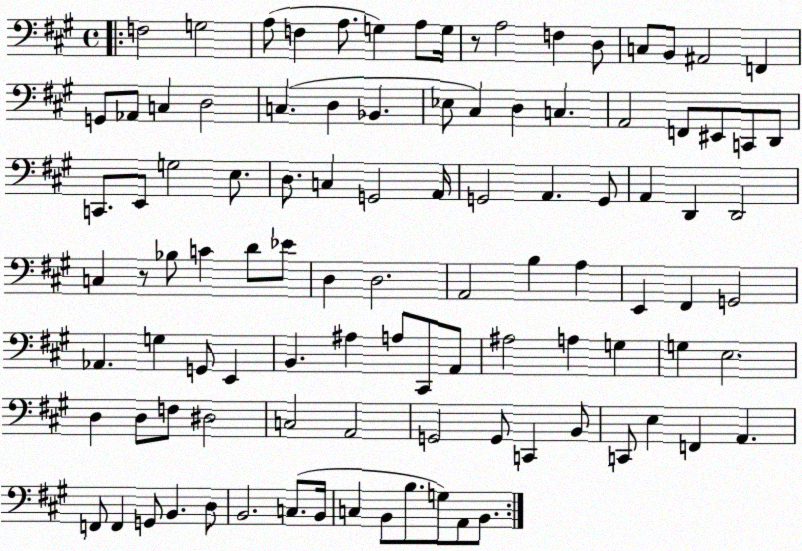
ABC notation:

X:1
T:
M:C
L:1/8
K:A clef=bass
|: =F,4 =G,4 | (A, =F,2 A,3/2 =G,2) A, =G,/2 | z A,4 =F,2 D, | =C, B,, ^A,,4 =F,,2 |
=G,, _A,, =C,2 D,4 | (=C,3 D,2 _B,,3 | _E, C,2) D,2 =C,3 | A,,4 =F,, ^E,, =C,, D,, |
=C,,3/2 E,, =G,4 E,3/2 | D,3/2 =C,2 =G,,4 A,,/2 | =G,,4 A,,3 =G,, | A,,2 D,,2 D,,4 |
=C,2 z _B, =C2 D _E | D,2 D,6 | A,,4 B,2 A,2 | E,,2 F,,2 =G,,4 |
_A,,3 =G,2 =G,, E,,2 | B,,3 ^A,2 =A, C,, =A,, | ^A,4 =A,2 =G,2 | =G,2 E,6 |
D,2 D, =F, ^D,4 | =C,4 A,,4 | =G,,4 =G,, =C,,2 B,, | =C,, E,2 =F,,2 A,,3 |
=F,, =F,,2 =G,, B,,3 D, | B,,6 (=C,3/2 B,,/2 | =C,2 B,, B,3/2 =G,) A,, B,,3/2 :|